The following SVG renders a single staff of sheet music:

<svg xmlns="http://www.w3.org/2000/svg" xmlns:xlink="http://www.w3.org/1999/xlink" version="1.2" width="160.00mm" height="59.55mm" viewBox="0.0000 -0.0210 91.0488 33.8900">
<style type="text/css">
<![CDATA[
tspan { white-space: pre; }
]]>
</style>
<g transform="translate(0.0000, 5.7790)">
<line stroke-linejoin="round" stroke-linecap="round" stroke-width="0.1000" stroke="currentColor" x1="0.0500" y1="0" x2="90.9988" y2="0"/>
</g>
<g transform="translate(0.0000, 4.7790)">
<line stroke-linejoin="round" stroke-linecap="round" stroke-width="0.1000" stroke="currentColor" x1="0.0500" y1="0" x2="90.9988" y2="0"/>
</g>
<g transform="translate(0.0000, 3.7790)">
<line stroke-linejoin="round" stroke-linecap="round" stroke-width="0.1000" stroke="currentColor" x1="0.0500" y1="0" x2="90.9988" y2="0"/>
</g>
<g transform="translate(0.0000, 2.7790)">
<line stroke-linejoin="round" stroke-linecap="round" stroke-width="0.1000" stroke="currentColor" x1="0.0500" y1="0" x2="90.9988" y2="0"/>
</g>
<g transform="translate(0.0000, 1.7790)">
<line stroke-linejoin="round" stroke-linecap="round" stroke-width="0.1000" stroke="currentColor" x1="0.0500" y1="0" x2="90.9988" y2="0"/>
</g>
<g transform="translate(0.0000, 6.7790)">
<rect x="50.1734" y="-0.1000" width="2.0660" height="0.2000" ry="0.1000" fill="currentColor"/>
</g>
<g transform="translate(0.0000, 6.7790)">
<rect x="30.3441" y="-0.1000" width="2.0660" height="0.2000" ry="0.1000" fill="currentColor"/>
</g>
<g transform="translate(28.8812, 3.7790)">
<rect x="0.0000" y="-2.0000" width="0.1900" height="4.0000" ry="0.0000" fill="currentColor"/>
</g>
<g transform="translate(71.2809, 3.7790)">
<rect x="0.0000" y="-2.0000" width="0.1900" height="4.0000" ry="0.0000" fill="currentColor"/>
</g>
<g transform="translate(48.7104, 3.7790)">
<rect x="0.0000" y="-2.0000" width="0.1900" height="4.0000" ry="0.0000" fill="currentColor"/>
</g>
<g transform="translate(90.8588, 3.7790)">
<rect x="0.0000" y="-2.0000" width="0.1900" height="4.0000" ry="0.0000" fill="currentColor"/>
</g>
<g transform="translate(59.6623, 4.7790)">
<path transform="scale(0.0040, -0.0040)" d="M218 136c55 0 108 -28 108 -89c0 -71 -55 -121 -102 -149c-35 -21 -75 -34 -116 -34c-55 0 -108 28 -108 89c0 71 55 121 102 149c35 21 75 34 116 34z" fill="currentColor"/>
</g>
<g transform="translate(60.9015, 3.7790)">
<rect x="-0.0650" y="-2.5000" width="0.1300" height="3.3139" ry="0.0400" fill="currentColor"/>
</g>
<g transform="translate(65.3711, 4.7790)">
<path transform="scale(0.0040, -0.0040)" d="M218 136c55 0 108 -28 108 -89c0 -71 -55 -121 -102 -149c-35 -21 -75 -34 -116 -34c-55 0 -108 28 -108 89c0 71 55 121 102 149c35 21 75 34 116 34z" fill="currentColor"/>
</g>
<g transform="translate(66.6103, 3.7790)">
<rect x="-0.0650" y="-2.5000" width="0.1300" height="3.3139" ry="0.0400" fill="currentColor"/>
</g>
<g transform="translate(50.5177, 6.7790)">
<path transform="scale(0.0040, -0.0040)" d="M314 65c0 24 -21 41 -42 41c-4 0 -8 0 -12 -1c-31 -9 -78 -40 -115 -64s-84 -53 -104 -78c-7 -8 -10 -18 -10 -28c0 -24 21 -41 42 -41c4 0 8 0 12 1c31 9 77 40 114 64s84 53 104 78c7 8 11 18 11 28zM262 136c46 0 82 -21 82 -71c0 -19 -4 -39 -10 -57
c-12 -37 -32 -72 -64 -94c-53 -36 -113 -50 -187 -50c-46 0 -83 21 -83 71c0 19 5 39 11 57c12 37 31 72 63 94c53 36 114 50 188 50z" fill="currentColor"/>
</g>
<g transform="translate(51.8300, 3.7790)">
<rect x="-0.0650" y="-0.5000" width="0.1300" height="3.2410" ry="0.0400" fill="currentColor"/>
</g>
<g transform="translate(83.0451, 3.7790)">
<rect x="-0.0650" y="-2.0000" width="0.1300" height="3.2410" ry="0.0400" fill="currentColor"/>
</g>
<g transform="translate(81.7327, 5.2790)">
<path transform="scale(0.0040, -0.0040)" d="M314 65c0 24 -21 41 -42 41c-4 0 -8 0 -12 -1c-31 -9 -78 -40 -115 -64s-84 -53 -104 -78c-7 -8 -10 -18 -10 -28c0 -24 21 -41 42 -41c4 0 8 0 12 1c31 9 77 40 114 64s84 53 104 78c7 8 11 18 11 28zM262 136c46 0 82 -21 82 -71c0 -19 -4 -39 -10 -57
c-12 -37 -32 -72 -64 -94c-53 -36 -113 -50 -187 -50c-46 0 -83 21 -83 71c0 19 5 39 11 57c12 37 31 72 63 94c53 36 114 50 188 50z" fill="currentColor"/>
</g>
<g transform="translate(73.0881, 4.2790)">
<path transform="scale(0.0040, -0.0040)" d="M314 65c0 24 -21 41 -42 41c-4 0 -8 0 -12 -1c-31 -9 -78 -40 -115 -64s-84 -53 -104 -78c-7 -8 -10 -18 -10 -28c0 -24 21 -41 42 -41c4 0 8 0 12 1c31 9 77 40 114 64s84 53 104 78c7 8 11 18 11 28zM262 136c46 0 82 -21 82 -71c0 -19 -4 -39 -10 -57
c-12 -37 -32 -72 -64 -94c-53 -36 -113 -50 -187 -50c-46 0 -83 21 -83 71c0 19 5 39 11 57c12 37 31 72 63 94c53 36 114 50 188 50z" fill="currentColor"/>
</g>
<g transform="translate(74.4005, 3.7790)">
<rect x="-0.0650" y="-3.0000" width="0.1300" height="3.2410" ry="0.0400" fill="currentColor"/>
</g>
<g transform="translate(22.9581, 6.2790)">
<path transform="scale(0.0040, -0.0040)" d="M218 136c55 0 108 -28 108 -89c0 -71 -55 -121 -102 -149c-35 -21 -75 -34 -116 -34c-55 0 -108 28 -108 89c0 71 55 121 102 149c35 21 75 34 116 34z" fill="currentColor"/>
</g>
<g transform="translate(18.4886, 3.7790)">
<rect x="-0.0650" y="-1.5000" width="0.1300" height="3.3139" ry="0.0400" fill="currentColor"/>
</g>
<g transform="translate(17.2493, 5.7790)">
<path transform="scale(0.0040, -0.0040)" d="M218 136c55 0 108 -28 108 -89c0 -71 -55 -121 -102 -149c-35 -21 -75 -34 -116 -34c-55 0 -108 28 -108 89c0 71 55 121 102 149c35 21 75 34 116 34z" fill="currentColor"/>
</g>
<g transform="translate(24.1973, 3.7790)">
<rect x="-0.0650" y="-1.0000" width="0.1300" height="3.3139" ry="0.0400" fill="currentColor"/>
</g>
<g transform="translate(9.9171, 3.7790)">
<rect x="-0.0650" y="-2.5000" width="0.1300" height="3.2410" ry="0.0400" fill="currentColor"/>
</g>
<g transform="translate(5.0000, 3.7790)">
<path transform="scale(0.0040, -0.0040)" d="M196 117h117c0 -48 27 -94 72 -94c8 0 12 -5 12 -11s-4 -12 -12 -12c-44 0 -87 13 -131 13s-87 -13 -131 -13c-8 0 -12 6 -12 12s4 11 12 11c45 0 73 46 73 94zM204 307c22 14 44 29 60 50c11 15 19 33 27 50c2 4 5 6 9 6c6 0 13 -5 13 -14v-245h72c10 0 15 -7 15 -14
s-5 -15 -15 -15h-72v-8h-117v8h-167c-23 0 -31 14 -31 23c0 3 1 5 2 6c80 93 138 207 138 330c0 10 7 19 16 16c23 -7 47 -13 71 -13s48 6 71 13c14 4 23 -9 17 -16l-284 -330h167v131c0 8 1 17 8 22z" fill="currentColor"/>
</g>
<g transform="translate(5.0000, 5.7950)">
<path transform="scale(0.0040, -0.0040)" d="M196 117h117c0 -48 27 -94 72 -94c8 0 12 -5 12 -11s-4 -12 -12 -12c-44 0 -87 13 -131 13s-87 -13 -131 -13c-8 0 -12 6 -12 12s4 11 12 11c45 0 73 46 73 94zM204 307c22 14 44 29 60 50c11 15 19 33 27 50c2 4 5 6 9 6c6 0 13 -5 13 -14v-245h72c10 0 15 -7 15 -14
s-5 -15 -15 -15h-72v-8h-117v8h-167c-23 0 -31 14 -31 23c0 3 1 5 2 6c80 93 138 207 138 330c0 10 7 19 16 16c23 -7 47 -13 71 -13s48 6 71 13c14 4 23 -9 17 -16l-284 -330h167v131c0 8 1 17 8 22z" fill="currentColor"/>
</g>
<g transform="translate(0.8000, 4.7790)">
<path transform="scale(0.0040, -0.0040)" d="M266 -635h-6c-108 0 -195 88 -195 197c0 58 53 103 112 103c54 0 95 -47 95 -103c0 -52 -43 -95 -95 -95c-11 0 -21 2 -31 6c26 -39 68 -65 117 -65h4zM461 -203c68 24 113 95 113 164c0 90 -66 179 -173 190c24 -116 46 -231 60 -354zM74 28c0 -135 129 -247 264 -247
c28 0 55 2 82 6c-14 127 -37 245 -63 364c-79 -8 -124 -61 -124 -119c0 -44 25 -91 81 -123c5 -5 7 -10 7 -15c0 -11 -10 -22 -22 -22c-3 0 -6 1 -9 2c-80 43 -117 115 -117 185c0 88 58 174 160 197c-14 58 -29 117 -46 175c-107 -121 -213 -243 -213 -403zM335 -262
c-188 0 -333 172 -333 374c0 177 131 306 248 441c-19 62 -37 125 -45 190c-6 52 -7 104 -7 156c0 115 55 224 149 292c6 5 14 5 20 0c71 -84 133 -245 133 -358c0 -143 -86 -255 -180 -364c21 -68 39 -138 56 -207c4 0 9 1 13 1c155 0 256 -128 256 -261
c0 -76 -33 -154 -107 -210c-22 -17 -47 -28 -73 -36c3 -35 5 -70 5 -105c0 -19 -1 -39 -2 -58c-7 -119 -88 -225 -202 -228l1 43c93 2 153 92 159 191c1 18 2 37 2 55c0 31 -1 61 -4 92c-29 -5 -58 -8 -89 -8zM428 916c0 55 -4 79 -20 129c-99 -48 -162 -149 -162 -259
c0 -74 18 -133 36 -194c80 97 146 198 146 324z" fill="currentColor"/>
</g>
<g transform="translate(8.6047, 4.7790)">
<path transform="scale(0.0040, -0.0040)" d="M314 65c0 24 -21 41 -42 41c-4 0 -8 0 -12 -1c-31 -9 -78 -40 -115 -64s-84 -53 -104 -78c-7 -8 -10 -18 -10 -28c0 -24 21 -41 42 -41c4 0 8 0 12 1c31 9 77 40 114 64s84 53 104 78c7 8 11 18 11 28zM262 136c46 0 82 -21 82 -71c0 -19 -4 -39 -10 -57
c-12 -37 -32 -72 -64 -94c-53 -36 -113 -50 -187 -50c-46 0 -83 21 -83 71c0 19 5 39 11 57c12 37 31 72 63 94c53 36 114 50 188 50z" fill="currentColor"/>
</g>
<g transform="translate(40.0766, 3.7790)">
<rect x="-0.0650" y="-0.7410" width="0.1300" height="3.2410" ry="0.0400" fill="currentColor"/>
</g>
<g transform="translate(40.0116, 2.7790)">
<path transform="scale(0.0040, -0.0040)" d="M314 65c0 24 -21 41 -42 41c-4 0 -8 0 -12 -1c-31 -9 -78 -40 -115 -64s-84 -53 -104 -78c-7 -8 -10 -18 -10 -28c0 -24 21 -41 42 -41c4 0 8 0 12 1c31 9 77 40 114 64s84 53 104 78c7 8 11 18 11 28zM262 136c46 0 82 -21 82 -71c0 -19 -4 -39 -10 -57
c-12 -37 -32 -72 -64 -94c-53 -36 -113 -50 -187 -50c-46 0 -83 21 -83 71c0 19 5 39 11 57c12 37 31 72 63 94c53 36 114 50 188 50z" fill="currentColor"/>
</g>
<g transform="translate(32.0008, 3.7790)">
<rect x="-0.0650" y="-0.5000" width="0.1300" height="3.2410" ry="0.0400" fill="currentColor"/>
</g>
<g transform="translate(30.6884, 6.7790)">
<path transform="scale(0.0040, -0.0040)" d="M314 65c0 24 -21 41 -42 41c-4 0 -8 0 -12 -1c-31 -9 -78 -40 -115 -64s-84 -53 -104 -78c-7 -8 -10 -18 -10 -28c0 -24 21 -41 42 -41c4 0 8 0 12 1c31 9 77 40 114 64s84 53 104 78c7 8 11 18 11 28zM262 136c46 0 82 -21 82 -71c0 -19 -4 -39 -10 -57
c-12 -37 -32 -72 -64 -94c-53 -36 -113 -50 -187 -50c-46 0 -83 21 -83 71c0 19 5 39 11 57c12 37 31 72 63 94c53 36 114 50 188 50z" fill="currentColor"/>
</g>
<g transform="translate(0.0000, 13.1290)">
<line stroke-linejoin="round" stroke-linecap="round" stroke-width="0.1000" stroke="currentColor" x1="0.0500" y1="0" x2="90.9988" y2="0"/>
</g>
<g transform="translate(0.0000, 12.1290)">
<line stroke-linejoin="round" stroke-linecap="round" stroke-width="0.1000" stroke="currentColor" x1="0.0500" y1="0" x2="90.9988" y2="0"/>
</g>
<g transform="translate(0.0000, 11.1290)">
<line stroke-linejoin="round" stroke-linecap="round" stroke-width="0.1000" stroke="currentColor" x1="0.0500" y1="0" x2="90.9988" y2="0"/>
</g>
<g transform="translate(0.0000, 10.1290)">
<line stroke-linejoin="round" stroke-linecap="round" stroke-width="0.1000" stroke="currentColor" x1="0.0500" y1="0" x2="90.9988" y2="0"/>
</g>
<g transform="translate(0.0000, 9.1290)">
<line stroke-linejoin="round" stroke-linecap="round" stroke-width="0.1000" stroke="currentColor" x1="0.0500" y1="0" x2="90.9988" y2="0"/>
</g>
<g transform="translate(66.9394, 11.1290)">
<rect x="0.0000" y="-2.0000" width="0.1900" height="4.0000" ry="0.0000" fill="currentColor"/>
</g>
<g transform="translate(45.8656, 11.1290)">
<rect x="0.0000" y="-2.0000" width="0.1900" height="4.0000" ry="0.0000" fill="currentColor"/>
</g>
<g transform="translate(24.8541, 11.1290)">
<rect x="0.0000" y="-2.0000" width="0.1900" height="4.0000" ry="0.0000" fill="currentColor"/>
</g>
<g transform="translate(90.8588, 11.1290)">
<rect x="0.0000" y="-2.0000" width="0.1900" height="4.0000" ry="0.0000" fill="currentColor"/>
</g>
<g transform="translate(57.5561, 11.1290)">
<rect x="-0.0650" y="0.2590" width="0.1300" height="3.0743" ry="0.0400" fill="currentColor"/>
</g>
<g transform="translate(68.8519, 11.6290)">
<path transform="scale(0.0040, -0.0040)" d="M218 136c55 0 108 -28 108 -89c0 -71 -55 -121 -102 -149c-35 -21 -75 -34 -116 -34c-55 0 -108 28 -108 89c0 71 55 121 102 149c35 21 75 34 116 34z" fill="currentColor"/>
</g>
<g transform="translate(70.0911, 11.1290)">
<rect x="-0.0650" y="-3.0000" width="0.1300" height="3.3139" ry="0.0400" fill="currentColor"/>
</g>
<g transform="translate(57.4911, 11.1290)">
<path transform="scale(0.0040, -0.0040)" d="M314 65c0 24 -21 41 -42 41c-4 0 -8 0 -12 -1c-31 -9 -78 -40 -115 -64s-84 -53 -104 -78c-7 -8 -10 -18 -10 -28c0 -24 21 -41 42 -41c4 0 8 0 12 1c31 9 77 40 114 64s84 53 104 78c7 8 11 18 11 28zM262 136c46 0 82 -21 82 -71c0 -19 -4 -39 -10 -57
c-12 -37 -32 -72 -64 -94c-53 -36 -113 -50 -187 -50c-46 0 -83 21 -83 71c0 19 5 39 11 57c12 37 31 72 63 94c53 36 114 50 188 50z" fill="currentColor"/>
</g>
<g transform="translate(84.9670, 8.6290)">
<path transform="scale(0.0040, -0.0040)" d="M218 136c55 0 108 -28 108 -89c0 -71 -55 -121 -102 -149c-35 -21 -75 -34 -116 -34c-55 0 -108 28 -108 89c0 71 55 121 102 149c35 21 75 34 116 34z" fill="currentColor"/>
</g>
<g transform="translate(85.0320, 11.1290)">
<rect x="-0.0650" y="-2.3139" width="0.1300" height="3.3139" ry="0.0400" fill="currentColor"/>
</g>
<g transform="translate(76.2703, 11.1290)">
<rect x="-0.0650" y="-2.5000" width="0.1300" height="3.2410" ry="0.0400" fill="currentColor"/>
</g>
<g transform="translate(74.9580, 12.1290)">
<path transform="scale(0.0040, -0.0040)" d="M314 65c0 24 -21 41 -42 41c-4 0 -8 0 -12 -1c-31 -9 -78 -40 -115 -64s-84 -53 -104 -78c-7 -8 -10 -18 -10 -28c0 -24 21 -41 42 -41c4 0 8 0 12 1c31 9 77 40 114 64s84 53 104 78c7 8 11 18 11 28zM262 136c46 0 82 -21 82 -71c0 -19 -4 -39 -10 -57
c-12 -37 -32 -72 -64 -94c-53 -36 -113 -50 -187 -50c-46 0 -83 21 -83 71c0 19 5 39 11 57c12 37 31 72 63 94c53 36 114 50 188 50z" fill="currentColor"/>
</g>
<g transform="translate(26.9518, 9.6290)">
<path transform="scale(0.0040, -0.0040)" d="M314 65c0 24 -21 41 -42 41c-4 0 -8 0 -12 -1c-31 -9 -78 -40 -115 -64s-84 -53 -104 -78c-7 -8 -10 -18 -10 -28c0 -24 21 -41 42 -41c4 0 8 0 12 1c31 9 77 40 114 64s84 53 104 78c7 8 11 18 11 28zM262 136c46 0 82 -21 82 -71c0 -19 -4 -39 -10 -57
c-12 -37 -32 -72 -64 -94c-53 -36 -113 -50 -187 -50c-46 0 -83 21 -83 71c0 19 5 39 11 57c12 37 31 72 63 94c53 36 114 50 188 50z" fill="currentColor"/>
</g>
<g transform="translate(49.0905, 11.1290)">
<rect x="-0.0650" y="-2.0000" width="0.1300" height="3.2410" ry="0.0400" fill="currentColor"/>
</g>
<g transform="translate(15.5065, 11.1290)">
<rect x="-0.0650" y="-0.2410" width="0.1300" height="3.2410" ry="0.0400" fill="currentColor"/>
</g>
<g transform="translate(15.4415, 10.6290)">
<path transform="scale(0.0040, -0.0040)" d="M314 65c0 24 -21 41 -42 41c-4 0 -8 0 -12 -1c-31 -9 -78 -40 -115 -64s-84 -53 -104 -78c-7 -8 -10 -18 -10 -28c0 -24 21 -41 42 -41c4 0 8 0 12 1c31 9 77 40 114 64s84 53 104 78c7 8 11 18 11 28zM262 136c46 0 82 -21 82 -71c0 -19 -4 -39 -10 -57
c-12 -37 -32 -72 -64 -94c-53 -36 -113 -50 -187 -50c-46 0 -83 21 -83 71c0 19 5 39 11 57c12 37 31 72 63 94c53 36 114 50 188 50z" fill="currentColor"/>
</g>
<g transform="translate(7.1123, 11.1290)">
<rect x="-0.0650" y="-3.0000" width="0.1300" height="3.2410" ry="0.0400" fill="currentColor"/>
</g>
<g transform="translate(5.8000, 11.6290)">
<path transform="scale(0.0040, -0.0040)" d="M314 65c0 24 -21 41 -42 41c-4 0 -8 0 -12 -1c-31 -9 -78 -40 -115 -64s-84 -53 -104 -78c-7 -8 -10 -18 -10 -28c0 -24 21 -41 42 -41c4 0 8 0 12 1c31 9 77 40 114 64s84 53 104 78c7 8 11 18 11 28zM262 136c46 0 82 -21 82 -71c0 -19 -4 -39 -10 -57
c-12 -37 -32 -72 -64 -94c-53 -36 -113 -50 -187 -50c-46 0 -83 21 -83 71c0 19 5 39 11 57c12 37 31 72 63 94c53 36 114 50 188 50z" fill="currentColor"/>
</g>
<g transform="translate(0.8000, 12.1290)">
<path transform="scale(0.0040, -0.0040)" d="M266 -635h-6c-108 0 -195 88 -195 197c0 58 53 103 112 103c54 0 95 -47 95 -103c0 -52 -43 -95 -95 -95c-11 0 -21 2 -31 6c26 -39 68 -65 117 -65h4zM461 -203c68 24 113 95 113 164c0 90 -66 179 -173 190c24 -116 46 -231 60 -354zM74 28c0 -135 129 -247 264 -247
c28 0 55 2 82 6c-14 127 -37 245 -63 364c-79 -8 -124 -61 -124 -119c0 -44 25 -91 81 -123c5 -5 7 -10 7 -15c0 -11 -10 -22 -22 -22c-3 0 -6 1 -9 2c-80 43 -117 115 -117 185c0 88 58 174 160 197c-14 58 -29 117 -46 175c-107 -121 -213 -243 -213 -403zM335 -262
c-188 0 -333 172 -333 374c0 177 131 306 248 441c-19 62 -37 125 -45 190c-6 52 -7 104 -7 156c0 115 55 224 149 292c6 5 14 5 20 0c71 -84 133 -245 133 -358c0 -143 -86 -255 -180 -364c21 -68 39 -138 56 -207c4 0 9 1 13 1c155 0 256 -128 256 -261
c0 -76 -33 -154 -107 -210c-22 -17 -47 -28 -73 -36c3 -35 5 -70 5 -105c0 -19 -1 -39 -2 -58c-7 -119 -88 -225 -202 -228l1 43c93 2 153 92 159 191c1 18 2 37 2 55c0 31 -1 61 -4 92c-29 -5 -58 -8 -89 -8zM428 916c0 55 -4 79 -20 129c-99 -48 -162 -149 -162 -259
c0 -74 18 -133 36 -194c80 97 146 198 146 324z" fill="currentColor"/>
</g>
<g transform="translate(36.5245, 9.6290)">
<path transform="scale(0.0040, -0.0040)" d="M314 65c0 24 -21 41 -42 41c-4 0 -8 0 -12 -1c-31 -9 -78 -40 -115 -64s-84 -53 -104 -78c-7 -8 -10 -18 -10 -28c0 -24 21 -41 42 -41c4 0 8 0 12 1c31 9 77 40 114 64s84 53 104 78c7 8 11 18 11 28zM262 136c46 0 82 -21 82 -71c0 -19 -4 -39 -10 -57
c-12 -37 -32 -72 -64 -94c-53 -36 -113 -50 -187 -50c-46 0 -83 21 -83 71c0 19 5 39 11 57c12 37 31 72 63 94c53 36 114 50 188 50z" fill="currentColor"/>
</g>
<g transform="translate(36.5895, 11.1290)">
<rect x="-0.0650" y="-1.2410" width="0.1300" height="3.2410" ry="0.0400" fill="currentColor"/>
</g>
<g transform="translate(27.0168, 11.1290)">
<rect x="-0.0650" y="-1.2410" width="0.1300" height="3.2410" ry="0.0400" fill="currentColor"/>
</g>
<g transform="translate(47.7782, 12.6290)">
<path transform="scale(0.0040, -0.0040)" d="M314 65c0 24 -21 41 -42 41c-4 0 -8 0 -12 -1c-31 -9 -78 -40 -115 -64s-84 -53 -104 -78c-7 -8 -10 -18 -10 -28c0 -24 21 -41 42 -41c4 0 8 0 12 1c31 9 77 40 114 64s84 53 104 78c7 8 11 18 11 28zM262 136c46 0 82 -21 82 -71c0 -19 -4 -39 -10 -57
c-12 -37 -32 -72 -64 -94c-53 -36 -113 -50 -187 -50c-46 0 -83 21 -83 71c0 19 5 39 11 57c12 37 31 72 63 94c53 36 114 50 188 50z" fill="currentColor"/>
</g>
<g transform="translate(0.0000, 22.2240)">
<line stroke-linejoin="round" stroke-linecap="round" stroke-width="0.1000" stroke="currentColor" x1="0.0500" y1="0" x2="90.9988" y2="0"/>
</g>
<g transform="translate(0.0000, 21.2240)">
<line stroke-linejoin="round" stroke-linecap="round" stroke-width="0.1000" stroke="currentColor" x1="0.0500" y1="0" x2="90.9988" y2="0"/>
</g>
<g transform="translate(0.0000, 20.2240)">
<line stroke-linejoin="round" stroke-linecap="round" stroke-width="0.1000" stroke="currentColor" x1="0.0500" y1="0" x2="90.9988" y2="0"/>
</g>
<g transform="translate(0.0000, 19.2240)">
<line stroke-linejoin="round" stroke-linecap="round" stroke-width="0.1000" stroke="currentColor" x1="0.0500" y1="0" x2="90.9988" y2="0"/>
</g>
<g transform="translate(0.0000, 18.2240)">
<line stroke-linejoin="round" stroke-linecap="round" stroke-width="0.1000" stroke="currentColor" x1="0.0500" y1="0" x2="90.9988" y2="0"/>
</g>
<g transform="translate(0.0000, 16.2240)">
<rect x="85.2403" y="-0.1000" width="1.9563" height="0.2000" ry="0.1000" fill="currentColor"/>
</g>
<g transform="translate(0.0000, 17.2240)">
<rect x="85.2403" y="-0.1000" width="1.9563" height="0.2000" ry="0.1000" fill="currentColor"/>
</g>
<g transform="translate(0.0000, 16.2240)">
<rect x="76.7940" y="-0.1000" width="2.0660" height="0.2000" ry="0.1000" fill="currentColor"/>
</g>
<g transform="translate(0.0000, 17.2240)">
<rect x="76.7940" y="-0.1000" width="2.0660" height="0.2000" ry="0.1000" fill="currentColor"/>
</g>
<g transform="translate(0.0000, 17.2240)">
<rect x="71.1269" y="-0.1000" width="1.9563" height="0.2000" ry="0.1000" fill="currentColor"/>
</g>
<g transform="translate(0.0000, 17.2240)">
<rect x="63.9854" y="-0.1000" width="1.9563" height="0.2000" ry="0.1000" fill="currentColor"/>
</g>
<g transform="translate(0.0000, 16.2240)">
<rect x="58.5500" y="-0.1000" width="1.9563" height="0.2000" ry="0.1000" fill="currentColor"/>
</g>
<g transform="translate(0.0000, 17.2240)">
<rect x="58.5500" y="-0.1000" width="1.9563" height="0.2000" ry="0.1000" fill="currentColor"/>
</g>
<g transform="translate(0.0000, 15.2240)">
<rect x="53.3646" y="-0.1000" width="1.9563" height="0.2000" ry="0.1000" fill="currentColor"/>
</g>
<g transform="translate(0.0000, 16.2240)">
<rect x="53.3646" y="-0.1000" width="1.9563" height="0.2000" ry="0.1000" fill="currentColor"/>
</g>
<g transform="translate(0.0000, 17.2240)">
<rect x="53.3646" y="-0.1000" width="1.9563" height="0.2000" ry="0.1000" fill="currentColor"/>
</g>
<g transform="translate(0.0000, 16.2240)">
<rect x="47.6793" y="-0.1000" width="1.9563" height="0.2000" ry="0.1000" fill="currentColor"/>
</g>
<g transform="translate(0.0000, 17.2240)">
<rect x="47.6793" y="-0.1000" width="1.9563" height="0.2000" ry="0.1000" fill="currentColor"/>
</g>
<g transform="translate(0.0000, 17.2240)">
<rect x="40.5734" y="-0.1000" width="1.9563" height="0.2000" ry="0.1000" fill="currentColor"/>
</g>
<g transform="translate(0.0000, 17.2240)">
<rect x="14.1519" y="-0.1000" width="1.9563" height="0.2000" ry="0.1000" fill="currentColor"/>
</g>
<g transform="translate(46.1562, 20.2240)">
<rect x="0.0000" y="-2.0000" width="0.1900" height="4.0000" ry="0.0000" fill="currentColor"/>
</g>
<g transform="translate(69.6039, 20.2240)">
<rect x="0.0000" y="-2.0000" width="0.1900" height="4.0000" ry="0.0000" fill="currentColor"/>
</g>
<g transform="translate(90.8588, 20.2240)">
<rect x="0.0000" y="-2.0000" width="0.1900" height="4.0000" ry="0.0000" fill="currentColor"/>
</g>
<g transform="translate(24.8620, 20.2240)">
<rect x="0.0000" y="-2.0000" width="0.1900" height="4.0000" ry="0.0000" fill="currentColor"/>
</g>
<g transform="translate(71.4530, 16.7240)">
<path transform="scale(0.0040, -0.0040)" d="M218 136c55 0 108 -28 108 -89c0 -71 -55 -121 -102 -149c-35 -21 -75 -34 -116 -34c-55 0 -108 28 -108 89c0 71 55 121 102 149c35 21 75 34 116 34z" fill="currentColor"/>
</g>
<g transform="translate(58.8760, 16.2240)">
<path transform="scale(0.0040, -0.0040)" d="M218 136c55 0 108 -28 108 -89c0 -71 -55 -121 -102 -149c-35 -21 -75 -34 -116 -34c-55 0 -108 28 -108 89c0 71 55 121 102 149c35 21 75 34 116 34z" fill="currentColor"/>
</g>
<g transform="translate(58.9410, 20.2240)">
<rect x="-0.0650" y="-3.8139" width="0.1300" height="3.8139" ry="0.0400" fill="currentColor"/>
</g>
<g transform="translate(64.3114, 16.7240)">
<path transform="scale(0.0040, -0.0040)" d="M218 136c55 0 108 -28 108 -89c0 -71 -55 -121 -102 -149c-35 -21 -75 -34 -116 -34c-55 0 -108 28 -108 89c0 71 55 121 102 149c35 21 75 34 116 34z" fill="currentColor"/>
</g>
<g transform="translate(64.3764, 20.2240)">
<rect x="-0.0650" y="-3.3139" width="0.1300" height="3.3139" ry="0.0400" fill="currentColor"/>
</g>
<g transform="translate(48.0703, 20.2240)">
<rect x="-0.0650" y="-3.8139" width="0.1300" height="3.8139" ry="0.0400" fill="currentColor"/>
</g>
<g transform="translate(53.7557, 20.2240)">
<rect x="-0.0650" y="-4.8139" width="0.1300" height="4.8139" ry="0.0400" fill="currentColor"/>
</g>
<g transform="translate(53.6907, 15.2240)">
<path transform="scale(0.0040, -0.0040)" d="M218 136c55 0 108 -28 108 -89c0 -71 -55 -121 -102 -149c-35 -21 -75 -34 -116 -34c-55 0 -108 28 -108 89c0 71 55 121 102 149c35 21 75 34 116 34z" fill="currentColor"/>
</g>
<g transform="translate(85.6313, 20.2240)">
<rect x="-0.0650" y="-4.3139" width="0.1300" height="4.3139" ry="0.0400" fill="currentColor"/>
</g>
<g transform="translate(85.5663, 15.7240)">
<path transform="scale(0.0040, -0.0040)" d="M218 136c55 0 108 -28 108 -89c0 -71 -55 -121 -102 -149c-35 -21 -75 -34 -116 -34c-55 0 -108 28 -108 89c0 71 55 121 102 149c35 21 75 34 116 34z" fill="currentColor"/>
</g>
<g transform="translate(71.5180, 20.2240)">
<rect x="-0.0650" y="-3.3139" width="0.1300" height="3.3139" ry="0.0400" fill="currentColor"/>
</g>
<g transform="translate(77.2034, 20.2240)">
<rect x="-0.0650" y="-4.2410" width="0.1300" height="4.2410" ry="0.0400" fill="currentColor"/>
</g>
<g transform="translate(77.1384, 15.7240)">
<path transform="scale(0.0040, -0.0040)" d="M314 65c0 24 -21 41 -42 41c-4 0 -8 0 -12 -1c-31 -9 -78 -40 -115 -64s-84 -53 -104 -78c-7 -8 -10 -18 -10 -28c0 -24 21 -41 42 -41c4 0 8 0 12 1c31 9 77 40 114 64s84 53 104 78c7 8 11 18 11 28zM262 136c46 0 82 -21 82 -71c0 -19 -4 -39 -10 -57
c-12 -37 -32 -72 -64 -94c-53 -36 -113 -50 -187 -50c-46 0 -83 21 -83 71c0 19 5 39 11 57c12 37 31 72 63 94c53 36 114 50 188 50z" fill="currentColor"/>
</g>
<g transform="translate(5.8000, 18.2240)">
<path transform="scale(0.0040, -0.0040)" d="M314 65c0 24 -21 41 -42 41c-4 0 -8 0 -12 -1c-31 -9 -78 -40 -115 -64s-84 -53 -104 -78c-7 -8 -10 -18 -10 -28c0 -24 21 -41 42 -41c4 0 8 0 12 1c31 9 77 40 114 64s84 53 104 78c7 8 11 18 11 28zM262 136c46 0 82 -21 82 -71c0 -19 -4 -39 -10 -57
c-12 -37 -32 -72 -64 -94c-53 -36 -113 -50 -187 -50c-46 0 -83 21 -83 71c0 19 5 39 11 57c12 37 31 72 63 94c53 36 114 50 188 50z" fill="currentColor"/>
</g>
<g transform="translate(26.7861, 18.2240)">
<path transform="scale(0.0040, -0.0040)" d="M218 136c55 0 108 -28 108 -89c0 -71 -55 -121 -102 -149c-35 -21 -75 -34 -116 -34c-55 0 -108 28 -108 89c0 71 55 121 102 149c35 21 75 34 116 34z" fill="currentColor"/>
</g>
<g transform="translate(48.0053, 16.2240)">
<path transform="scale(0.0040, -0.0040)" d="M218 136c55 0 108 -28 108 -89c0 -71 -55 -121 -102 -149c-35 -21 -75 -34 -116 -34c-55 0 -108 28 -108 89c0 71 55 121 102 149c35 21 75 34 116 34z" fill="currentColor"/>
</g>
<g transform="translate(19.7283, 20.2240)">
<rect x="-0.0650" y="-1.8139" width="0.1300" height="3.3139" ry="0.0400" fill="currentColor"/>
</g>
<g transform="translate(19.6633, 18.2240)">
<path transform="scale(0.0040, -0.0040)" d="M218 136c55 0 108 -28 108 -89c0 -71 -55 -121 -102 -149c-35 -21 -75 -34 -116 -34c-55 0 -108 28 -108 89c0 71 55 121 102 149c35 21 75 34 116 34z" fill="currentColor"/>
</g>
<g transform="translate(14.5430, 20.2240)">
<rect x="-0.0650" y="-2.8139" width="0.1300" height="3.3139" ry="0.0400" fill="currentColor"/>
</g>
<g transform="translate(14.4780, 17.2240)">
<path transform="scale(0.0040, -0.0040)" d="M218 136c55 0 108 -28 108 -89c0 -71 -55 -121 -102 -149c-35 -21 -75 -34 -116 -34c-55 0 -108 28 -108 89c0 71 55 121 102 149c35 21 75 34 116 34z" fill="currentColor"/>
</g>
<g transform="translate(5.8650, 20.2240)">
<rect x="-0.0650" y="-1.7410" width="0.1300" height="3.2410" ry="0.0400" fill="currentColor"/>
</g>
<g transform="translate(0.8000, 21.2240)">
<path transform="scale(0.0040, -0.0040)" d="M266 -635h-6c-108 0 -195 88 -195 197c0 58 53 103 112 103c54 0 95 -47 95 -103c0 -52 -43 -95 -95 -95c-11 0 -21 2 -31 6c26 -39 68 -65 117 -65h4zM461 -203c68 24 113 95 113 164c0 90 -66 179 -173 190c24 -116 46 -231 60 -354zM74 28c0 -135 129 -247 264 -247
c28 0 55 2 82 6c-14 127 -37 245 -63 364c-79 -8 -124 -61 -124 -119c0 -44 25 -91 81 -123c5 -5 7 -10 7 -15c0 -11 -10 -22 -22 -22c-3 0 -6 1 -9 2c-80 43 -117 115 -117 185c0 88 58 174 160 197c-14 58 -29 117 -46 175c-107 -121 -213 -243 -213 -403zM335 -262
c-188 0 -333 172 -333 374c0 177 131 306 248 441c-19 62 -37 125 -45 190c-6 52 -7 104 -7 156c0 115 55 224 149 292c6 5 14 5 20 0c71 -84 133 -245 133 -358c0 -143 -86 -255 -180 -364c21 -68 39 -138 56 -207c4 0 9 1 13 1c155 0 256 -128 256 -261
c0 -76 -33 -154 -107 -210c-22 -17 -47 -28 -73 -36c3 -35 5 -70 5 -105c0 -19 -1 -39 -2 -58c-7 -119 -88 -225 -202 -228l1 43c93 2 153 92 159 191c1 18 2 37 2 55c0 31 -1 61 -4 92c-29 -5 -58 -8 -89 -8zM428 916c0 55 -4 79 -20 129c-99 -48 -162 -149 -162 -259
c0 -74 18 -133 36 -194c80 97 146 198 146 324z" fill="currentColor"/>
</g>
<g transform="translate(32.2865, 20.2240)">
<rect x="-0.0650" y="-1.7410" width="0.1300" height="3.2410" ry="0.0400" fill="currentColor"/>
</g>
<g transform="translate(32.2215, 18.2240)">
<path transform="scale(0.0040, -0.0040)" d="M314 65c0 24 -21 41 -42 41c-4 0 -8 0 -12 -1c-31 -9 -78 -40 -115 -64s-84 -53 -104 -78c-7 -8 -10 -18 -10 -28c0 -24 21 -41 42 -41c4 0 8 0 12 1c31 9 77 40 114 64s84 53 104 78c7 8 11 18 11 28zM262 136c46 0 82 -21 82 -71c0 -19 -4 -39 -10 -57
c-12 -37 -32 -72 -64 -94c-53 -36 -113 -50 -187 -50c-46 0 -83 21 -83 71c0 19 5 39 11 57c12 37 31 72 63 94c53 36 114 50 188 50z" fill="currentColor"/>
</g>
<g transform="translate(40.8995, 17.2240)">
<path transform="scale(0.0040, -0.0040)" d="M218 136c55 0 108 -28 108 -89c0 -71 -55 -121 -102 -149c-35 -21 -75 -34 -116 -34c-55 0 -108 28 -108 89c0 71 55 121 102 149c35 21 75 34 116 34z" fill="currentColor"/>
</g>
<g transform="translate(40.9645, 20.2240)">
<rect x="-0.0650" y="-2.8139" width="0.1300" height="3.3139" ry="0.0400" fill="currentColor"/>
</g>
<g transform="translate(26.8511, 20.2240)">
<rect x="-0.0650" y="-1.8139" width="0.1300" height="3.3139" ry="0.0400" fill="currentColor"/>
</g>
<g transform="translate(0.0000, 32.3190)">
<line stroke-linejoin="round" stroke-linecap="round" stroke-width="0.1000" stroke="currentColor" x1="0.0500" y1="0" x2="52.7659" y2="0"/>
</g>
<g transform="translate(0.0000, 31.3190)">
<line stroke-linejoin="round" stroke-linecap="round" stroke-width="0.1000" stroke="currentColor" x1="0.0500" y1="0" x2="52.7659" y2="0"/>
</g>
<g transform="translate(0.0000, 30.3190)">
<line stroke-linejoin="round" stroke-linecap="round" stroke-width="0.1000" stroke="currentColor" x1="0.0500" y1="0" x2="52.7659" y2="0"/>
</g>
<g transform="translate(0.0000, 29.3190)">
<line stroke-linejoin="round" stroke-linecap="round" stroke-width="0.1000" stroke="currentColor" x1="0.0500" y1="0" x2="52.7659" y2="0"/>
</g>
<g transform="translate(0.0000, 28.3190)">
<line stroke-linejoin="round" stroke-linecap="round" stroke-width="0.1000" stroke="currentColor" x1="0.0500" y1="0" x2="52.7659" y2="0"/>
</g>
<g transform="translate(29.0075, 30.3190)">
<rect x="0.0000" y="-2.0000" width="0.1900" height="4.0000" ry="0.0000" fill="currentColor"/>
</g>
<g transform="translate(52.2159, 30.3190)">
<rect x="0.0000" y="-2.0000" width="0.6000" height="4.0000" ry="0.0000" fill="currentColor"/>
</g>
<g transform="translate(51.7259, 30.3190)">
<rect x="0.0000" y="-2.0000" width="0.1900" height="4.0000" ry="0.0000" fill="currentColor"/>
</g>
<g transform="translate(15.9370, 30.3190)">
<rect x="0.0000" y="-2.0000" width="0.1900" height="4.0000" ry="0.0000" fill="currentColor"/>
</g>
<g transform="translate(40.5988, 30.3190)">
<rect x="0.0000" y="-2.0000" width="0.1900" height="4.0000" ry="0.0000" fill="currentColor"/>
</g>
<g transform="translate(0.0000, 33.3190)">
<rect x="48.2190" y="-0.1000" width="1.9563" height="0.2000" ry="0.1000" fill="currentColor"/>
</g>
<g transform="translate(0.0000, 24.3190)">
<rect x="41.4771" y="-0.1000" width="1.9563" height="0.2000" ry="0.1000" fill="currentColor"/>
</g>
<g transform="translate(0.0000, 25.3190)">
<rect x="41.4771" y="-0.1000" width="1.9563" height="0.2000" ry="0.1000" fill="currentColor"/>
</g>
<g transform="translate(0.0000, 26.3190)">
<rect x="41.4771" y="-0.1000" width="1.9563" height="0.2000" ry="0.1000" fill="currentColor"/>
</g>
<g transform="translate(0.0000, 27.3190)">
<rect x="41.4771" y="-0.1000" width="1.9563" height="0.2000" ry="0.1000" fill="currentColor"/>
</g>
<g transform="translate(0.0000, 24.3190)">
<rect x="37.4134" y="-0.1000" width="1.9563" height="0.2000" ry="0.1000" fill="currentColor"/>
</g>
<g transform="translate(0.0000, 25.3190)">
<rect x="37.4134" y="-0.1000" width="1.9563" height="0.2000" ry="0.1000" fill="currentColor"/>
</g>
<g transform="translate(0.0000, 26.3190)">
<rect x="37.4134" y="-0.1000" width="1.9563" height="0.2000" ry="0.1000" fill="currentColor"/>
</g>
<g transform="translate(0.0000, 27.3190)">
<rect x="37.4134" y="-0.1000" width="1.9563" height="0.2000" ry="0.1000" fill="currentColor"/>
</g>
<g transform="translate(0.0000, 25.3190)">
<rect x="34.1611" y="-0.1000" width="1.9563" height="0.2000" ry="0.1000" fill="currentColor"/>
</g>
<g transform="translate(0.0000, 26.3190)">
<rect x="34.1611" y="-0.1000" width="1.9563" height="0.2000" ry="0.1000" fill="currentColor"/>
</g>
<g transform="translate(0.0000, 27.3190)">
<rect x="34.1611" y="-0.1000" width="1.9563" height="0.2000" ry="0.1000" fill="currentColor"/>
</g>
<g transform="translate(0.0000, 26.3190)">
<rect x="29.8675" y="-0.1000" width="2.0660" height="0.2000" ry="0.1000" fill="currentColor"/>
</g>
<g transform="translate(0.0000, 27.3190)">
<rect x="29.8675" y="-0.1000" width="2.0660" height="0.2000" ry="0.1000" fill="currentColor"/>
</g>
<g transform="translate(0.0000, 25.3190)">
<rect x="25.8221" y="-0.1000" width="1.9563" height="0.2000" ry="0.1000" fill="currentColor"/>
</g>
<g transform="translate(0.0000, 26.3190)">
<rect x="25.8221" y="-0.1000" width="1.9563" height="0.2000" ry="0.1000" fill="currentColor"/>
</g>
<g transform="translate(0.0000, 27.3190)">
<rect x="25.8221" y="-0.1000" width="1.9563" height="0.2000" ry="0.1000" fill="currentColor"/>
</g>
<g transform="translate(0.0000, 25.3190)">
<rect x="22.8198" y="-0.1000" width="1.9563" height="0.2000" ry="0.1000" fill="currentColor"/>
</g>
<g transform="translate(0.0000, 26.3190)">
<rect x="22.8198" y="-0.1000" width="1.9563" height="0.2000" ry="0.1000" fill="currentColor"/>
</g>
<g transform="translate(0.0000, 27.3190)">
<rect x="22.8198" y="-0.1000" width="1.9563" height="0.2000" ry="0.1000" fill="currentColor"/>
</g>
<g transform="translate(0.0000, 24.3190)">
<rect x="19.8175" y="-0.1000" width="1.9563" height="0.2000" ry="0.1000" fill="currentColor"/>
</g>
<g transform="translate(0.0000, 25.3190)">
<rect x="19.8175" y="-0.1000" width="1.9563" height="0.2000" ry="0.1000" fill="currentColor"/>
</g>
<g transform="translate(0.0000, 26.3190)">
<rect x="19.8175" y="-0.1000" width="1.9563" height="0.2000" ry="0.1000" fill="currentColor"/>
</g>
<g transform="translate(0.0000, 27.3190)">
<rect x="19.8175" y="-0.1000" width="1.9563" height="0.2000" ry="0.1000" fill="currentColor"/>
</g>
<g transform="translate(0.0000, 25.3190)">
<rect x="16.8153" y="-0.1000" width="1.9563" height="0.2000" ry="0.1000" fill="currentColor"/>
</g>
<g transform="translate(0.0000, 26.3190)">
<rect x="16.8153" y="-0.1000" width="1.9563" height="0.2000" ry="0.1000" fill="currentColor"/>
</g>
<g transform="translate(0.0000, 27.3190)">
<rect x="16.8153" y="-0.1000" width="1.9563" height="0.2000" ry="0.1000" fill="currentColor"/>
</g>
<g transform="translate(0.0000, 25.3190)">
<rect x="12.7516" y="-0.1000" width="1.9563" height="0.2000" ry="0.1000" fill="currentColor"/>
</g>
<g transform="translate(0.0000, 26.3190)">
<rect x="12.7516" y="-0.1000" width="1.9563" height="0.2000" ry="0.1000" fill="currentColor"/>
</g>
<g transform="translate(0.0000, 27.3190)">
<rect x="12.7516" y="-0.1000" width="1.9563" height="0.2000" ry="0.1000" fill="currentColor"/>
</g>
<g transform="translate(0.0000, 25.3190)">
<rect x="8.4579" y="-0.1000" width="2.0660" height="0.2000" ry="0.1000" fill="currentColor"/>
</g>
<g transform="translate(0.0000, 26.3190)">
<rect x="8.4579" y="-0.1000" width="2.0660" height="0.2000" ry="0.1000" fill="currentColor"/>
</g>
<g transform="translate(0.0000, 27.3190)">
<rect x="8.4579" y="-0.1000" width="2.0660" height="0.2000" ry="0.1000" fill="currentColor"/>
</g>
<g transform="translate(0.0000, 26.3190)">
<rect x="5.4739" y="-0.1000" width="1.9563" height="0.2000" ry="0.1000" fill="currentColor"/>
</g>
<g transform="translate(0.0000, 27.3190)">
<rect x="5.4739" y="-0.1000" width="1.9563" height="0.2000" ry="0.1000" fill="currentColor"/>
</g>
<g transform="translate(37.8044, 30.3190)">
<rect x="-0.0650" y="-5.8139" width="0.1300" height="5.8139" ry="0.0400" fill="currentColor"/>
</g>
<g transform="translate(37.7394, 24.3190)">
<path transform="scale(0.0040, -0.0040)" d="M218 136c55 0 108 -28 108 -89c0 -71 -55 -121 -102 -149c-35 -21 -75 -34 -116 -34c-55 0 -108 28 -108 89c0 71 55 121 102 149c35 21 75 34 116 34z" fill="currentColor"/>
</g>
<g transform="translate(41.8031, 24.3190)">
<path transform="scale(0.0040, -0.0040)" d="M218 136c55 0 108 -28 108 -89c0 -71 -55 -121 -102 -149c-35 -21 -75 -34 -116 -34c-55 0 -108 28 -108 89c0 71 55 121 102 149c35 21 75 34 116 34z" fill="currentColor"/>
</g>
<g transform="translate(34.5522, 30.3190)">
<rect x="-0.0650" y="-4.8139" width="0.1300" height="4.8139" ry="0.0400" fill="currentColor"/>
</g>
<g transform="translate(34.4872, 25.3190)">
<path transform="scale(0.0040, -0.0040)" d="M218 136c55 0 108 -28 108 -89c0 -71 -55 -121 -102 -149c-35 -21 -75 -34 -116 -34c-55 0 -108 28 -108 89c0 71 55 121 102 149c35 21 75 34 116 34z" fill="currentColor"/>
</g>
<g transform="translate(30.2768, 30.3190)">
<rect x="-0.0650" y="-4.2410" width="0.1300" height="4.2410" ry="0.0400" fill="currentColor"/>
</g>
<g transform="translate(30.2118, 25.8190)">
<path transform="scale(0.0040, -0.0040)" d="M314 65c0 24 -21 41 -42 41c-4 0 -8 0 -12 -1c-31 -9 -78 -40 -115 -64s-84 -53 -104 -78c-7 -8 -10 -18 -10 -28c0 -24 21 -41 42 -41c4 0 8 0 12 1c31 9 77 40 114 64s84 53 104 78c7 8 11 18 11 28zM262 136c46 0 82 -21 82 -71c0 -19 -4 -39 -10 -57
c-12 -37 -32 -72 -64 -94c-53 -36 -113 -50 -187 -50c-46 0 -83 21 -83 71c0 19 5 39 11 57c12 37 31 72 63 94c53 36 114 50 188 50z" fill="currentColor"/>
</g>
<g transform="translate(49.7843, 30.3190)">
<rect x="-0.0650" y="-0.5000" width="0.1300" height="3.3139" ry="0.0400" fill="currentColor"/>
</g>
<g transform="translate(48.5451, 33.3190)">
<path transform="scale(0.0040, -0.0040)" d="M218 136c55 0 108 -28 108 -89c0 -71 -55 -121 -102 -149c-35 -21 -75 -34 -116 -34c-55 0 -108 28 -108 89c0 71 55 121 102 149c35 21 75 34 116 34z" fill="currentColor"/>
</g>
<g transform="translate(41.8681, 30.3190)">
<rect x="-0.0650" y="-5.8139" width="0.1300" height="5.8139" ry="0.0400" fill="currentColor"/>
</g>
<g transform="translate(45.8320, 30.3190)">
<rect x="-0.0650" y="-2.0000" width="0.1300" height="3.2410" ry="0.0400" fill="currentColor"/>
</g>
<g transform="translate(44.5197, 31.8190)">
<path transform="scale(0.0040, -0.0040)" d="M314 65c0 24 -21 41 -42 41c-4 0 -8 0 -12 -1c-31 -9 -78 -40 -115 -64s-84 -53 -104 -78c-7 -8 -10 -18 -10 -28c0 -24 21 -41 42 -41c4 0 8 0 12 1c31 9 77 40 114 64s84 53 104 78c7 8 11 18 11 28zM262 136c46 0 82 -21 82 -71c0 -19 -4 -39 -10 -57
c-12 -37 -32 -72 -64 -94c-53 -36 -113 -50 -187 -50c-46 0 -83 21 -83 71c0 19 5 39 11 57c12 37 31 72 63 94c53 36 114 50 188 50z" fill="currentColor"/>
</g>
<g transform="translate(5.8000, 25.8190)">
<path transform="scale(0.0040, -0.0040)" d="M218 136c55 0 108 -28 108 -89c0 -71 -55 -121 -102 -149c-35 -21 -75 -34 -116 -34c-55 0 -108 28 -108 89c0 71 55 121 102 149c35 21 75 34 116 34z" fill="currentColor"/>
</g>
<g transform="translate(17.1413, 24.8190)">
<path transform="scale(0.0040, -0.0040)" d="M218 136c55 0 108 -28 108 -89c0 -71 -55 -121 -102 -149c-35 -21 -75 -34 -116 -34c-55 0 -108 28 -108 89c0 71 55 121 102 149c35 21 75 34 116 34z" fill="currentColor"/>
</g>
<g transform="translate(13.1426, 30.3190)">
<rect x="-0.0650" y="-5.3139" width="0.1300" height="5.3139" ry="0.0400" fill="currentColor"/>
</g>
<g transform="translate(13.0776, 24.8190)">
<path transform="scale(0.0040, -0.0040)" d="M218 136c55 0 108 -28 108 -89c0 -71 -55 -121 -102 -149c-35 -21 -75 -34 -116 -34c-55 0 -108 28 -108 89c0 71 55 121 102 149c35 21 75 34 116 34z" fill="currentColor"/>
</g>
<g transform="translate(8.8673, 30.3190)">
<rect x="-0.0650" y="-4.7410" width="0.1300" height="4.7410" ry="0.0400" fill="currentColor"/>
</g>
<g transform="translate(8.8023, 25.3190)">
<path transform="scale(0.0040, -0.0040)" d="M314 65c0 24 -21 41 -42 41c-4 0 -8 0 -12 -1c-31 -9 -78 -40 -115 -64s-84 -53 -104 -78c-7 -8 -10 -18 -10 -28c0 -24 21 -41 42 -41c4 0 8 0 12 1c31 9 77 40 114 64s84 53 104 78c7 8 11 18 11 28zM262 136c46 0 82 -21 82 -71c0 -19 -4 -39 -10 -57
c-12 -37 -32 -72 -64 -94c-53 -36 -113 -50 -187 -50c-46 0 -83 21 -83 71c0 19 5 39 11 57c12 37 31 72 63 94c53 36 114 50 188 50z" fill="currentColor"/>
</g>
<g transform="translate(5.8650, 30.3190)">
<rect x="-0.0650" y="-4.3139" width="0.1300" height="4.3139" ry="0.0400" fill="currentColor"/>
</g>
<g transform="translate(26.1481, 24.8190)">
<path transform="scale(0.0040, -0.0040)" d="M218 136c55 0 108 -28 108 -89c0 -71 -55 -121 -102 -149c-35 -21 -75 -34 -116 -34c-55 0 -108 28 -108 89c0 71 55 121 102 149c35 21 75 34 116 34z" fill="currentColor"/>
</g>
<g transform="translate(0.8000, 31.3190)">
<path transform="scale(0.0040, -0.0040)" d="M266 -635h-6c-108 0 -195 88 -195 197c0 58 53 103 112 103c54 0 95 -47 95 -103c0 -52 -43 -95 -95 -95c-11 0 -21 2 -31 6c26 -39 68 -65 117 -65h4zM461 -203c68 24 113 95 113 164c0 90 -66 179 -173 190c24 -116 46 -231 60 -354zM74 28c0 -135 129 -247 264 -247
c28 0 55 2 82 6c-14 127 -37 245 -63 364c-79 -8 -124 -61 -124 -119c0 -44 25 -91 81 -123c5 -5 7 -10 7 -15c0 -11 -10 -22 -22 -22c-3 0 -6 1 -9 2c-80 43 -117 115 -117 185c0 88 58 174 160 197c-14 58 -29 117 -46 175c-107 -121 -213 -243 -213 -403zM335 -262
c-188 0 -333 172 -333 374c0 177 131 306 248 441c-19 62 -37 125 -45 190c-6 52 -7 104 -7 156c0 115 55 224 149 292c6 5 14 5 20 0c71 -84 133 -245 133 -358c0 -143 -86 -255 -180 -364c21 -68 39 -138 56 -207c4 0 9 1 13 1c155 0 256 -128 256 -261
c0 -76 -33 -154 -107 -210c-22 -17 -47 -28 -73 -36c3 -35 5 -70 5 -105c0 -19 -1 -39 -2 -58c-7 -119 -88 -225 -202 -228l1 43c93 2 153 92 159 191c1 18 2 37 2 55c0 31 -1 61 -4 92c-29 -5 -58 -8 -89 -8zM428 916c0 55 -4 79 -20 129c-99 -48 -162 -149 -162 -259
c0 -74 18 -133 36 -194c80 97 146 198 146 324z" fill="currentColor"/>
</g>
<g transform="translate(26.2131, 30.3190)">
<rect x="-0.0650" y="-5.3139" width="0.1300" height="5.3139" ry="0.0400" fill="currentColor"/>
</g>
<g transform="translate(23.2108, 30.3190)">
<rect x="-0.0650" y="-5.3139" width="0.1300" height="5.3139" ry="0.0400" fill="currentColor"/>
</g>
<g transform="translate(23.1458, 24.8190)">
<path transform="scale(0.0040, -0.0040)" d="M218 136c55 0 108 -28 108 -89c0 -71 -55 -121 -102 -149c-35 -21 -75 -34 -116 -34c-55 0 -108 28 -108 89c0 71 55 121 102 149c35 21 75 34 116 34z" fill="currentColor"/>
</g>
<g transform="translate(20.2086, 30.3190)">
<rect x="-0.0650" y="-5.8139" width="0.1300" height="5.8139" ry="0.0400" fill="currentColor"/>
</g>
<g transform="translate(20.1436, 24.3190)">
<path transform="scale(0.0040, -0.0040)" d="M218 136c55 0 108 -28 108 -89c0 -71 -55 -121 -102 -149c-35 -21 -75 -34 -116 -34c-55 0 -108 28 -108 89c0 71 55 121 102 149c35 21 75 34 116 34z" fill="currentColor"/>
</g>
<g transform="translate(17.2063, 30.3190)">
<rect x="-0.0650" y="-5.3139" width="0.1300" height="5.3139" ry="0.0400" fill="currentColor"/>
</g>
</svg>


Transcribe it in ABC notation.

X:1
T:
M:4/4
L:1/8
K:C
G4 E2 D2 | C4 d4 | C4 G2 G2 | A4 F4 |
A4 c4 | e4 e4 | F4 B4 | A2 G4 g2 |
f4 a2 f2 | f2 f4 a2 | c'2 e'2 c'2 b2 | b2 d'4 d'2 |
d'2 e'4 f'2 | f'2 g'2 f'2 f'2 | d'4 e'2 g'2 | g'2 F4 C2 |]